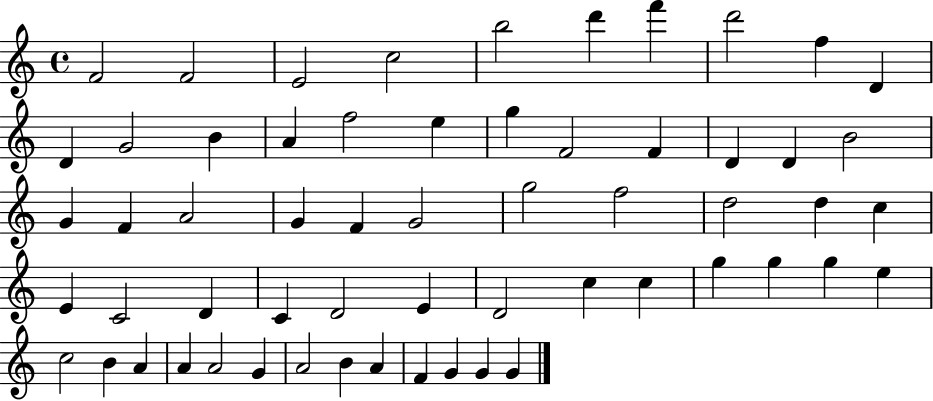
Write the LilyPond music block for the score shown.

{
  \clef treble
  \time 4/4
  \defaultTimeSignature
  \key c \major
  f'2 f'2 | e'2 c''2 | b''2 d'''4 f'''4 | d'''2 f''4 d'4 | \break d'4 g'2 b'4 | a'4 f''2 e''4 | g''4 f'2 f'4 | d'4 d'4 b'2 | \break g'4 f'4 a'2 | g'4 f'4 g'2 | g''2 f''2 | d''2 d''4 c''4 | \break e'4 c'2 d'4 | c'4 d'2 e'4 | d'2 c''4 c''4 | g''4 g''4 g''4 e''4 | \break c''2 b'4 a'4 | a'4 a'2 g'4 | a'2 b'4 a'4 | f'4 g'4 g'4 g'4 | \break \bar "|."
}